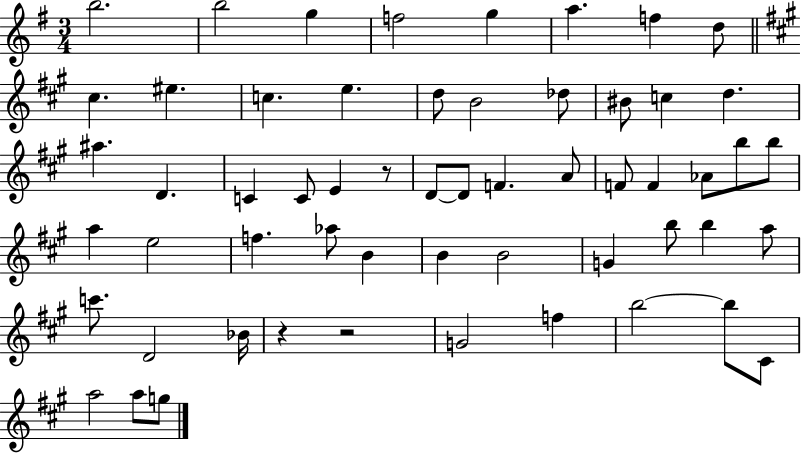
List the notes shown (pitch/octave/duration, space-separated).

B5/h. B5/h G5/q F5/h G5/q A5/q. F5/q D5/e C#5/q. E#5/q. C5/q. E5/q. D5/e B4/h Db5/e B#4/e C5/q D5/q. A#5/q. D4/q. C4/q C4/e E4/q R/e D4/e D4/e F4/q. A4/e F4/e F4/q Ab4/e B5/e B5/e A5/q E5/h F5/q. Ab5/e B4/q B4/q B4/h G4/q B5/e B5/q A5/e C6/e. D4/h Bb4/s R/q R/h G4/h F5/q B5/h B5/e C#4/e A5/h A5/e G5/e